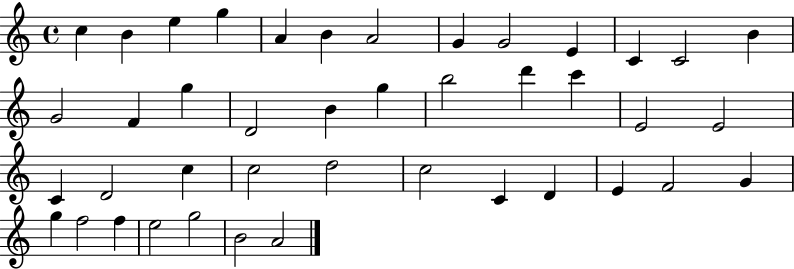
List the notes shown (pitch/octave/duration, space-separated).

C5/q B4/q E5/q G5/q A4/q B4/q A4/h G4/q G4/h E4/q C4/q C4/h B4/q G4/h F4/q G5/q D4/h B4/q G5/q B5/h D6/q C6/q E4/h E4/h C4/q D4/h C5/q C5/h D5/h C5/h C4/q D4/q E4/q F4/h G4/q G5/q F5/h F5/q E5/h G5/h B4/h A4/h